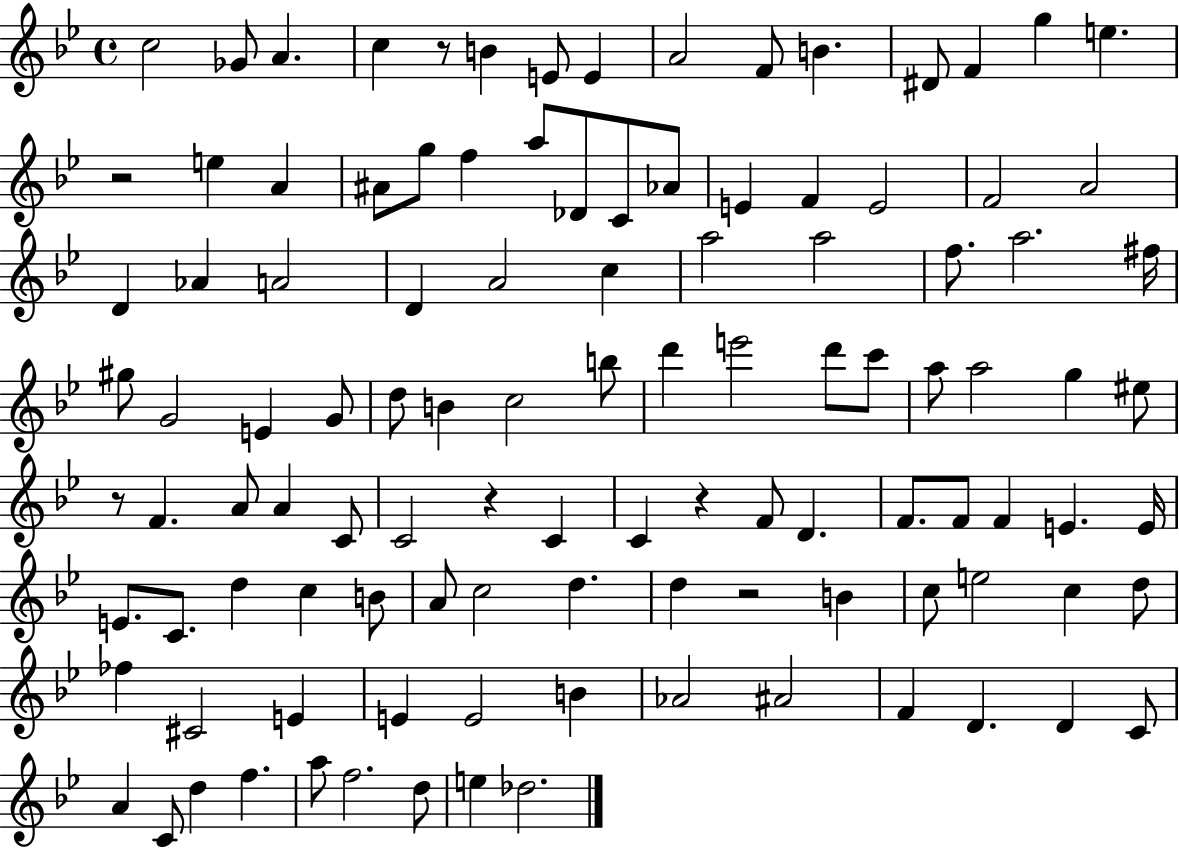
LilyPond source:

{
  \clef treble
  \time 4/4
  \defaultTimeSignature
  \key bes \major
  c''2 ges'8 a'4. | c''4 r8 b'4 e'8 e'4 | a'2 f'8 b'4. | dis'8 f'4 g''4 e''4. | \break r2 e''4 a'4 | ais'8 g''8 f''4 a''8 des'8 c'8 aes'8 | e'4 f'4 e'2 | f'2 a'2 | \break d'4 aes'4 a'2 | d'4 a'2 c''4 | a''2 a''2 | f''8. a''2. fis''16 | \break gis''8 g'2 e'4 g'8 | d''8 b'4 c''2 b''8 | d'''4 e'''2 d'''8 c'''8 | a''8 a''2 g''4 eis''8 | \break r8 f'4. a'8 a'4 c'8 | c'2 r4 c'4 | c'4 r4 f'8 d'4. | f'8. f'8 f'4 e'4. e'16 | \break e'8. c'8. d''4 c''4 b'8 | a'8 c''2 d''4. | d''4 r2 b'4 | c''8 e''2 c''4 d''8 | \break fes''4 cis'2 e'4 | e'4 e'2 b'4 | aes'2 ais'2 | f'4 d'4. d'4 c'8 | \break a'4 c'8 d''4 f''4. | a''8 f''2. d''8 | e''4 des''2. | \bar "|."
}